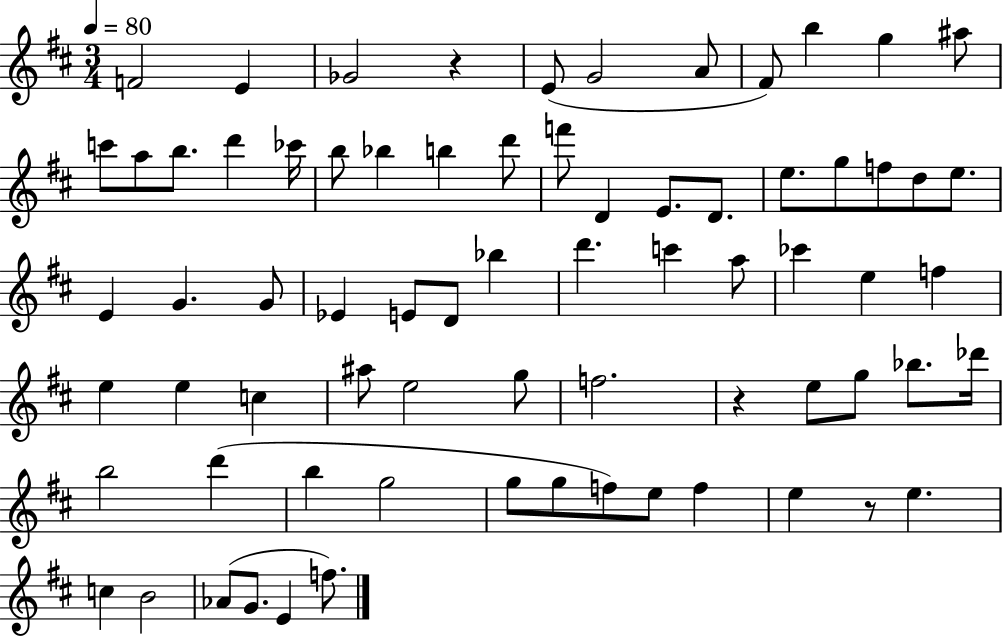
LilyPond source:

{
  \clef treble
  \numericTimeSignature
  \time 3/4
  \key d \major
  \tempo 4 = 80
  f'2 e'4 | ges'2 r4 | e'8( g'2 a'8 | fis'8) b''4 g''4 ais''8 | \break c'''8 a''8 b''8. d'''4 ces'''16 | b''8 bes''4 b''4 d'''8 | f'''8 d'4 e'8. d'8. | e''8. g''8 f''8 d''8 e''8. | \break e'4 g'4. g'8 | ees'4 e'8 d'8 bes''4 | d'''4. c'''4 a''8 | ces'''4 e''4 f''4 | \break e''4 e''4 c''4 | ais''8 e''2 g''8 | f''2. | r4 e''8 g''8 bes''8. des'''16 | \break b''2 d'''4( | b''4 g''2 | g''8 g''8 f''8) e''8 f''4 | e''4 r8 e''4. | \break c''4 b'2 | aes'8( g'8. e'4 f''8.) | \bar "|."
}